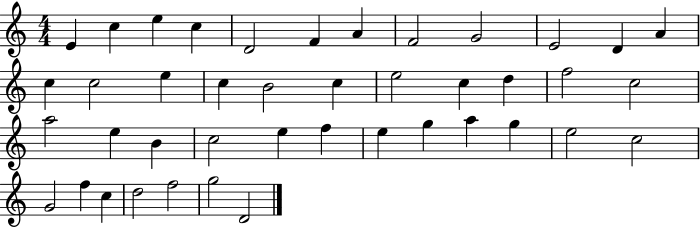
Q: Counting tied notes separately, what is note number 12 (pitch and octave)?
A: A4